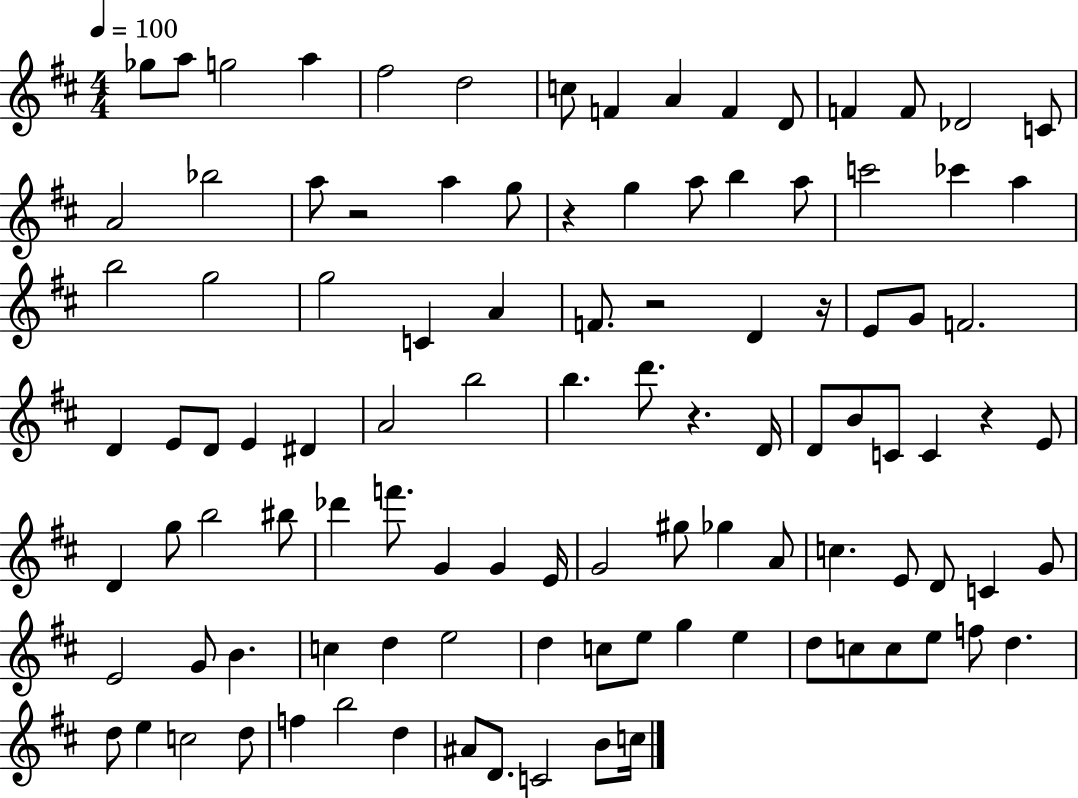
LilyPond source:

{
  \clef treble
  \numericTimeSignature
  \time 4/4
  \key d \major
  \tempo 4 = 100
  ges''8 a''8 g''2 a''4 | fis''2 d''2 | c''8 f'4 a'4 f'4 d'8 | f'4 f'8 des'2 c'8 | \break a'2 bes''2 | a''8 r2 a''4 g''8 | r4 g''4 a''8 b''4 a''8 | c'''2 ces'''4 a''4 | \break b''2 g''2 | g''2 c'4 a'4 | f'8. r2 d'4 r16 | e'8 g'8 f'2. | \break d'4 e'8 d'8 e'4 dis'4 | a'2 b''2 | b''4. d'''8. r4. d'16 | d'8 b'8 c'8 c'4 r4 e'8 | \break d'4 g''8 b''2 bis''8 | des'''4 f'''8. g'4 g'4 e'16 | g'2 gis''8 ges''4 a'8 | c''4. e'8 d'8 c'4 g'8 | \break e'2 g'8 b'4. | c''4 d''4 e''2 | d''4 c''8 e''8 g''4 e''4 | d''8 c''8 c''8 e''8 f''8 d''4. | \break d''8 e''4 c''2 d''8 | f''4 b''2 d''4 | ais'8 d'8. c'2 b'8 c''16 | \bar "|."
}